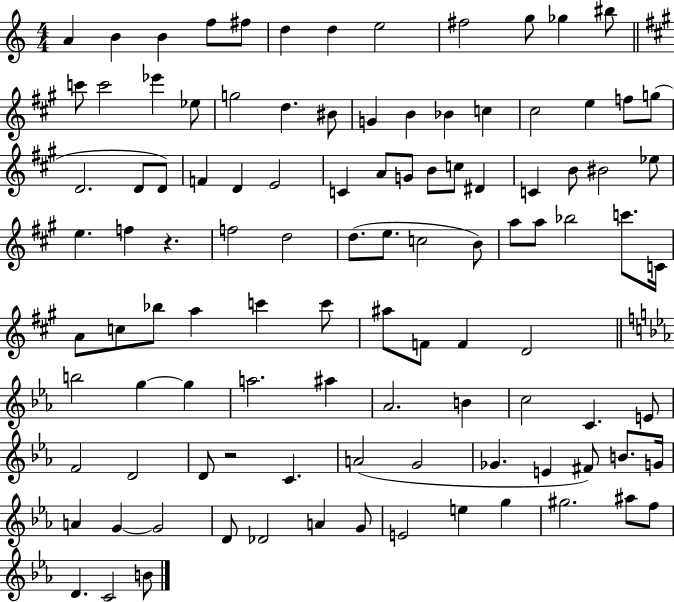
X:1
T:
M:4/4
L:1/8
K:C
A2 B2 B2 f ^f | d2 d2 e4 | ^f4 g _g2 ^b ||
K:A
=c' =c'4 _e'2 _e | =g4 d3 ^B | =G2 B2 _B2 =c2 | c4 e2 =f (=g |
D6 D D) | =F2 D2 E4 | =C2 A =G B =c ^D2 | =C2 B ^B4 _e |
e3 =f2 z3 | =f4 d4 | (d3/2 e3/2 =c4 B) | a a _b4 =c'3/2 =C/2 |
A =c _b a2 =c'2 =c' | ^a =F =F2 D4 ||
K:Cm
=b4 g2- g2 | =a6 ^a2 | A6 =B2 | c4 C3 =E |
F4 D4 | D z4 C3 | (=A4 G4 | _G3 =E2 ^F) =B3/2 =G/2 |
=A2 G2- G4 | D _D4 =A2 G | =E4 =e2 g2 | ^g6 ^a f |
D3 C4 =B |]